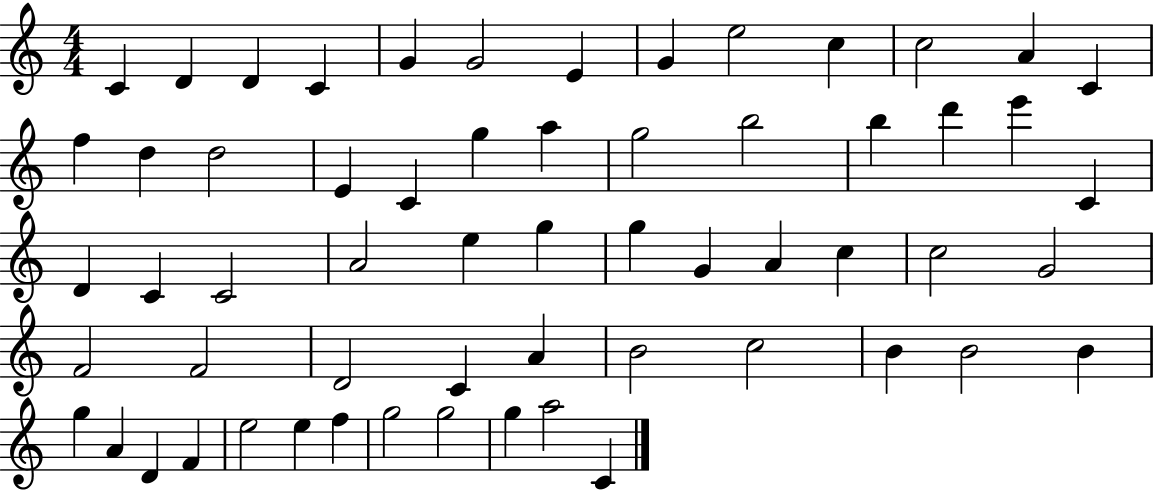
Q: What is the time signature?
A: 4/4